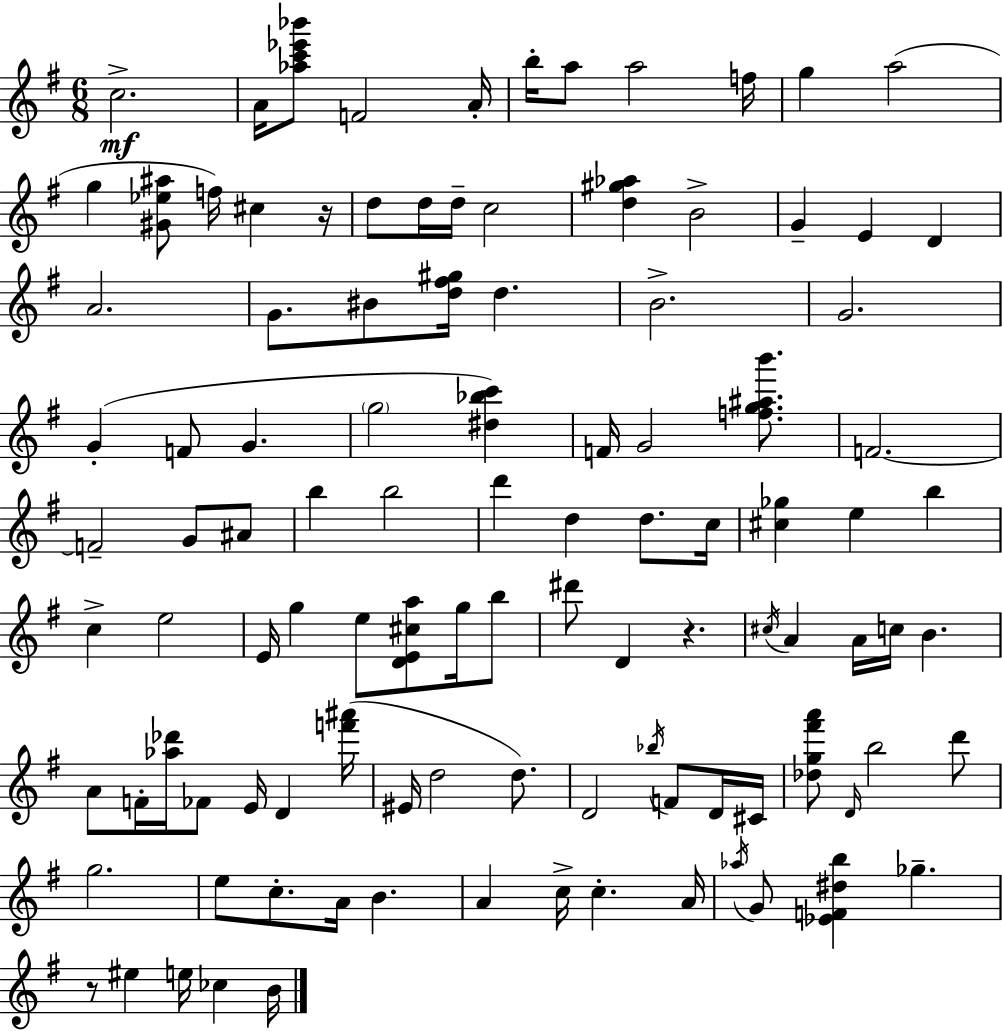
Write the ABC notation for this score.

X:1
T:
M:6/8
L:1/8
K:Em
!mf!!accent!c6 | A/2 [_ac'_e'_b'] =F4 .=A/2 | .b/2 a a4 =f/2 | g2 (a4 |
g2 [^G_e^a] =f/2) ^c2 z/2 | d d/2 !tenuto!d/2 c4 | [d^g_a]2 !accent!B4 | !tenuto!G2 E2 D2 |
A6 | G3/2 ^B [df^g]/2 d3 | !accent!B6 | G6 |
(.G2 =F G3 | g4 [^d_bc']2) | =F/2 G4 [=fg^ab']3/2 | =F6- |
!tenuto!=F4 G ^A | b2 b4 | d'2 d2 d3/2 c/2 | [^c_g]2 e2 b2 |
!accent!c2 e4 | E/2 g2 e [DE^ca] g/2 b | ^d' =D2 z3 | {/^c/2} A2 A/2 =c/2 B3 |
A .=F/2 [_a_d']/2 _F E/2 =D2 ([=f'^a']/2 | ^E/2 d4 d3/2) | D4 {/_b/2} =F D/2 ^C/2 | [_dgf'a'] {=D/2} b4 =d' |
g6 | e .c3/2 A/2 B3 | A2 !accent!c/2 .c3 A/2 | {/_a/2} G [_E=F^db]2 !tenuto!_g3 |
z ^e2 =e/2 _c2 B/2 |]